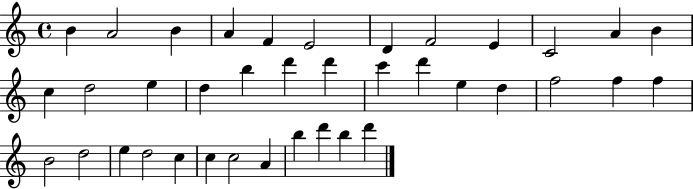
B4/q A4/h B4/q A4/q F4/q E4/h D4/q F4/h E4/q C4/h A4/q B4/q C5/q D5/h E5/q D5/q B5/q D6/q D6/q C6/q D6/q E5/q D5/q F5/h F5/q F5/q B4/h D5/h E5/q D5/h C5/q C5/q C5/h A4/q B5/q D6/q B5/q D6/q